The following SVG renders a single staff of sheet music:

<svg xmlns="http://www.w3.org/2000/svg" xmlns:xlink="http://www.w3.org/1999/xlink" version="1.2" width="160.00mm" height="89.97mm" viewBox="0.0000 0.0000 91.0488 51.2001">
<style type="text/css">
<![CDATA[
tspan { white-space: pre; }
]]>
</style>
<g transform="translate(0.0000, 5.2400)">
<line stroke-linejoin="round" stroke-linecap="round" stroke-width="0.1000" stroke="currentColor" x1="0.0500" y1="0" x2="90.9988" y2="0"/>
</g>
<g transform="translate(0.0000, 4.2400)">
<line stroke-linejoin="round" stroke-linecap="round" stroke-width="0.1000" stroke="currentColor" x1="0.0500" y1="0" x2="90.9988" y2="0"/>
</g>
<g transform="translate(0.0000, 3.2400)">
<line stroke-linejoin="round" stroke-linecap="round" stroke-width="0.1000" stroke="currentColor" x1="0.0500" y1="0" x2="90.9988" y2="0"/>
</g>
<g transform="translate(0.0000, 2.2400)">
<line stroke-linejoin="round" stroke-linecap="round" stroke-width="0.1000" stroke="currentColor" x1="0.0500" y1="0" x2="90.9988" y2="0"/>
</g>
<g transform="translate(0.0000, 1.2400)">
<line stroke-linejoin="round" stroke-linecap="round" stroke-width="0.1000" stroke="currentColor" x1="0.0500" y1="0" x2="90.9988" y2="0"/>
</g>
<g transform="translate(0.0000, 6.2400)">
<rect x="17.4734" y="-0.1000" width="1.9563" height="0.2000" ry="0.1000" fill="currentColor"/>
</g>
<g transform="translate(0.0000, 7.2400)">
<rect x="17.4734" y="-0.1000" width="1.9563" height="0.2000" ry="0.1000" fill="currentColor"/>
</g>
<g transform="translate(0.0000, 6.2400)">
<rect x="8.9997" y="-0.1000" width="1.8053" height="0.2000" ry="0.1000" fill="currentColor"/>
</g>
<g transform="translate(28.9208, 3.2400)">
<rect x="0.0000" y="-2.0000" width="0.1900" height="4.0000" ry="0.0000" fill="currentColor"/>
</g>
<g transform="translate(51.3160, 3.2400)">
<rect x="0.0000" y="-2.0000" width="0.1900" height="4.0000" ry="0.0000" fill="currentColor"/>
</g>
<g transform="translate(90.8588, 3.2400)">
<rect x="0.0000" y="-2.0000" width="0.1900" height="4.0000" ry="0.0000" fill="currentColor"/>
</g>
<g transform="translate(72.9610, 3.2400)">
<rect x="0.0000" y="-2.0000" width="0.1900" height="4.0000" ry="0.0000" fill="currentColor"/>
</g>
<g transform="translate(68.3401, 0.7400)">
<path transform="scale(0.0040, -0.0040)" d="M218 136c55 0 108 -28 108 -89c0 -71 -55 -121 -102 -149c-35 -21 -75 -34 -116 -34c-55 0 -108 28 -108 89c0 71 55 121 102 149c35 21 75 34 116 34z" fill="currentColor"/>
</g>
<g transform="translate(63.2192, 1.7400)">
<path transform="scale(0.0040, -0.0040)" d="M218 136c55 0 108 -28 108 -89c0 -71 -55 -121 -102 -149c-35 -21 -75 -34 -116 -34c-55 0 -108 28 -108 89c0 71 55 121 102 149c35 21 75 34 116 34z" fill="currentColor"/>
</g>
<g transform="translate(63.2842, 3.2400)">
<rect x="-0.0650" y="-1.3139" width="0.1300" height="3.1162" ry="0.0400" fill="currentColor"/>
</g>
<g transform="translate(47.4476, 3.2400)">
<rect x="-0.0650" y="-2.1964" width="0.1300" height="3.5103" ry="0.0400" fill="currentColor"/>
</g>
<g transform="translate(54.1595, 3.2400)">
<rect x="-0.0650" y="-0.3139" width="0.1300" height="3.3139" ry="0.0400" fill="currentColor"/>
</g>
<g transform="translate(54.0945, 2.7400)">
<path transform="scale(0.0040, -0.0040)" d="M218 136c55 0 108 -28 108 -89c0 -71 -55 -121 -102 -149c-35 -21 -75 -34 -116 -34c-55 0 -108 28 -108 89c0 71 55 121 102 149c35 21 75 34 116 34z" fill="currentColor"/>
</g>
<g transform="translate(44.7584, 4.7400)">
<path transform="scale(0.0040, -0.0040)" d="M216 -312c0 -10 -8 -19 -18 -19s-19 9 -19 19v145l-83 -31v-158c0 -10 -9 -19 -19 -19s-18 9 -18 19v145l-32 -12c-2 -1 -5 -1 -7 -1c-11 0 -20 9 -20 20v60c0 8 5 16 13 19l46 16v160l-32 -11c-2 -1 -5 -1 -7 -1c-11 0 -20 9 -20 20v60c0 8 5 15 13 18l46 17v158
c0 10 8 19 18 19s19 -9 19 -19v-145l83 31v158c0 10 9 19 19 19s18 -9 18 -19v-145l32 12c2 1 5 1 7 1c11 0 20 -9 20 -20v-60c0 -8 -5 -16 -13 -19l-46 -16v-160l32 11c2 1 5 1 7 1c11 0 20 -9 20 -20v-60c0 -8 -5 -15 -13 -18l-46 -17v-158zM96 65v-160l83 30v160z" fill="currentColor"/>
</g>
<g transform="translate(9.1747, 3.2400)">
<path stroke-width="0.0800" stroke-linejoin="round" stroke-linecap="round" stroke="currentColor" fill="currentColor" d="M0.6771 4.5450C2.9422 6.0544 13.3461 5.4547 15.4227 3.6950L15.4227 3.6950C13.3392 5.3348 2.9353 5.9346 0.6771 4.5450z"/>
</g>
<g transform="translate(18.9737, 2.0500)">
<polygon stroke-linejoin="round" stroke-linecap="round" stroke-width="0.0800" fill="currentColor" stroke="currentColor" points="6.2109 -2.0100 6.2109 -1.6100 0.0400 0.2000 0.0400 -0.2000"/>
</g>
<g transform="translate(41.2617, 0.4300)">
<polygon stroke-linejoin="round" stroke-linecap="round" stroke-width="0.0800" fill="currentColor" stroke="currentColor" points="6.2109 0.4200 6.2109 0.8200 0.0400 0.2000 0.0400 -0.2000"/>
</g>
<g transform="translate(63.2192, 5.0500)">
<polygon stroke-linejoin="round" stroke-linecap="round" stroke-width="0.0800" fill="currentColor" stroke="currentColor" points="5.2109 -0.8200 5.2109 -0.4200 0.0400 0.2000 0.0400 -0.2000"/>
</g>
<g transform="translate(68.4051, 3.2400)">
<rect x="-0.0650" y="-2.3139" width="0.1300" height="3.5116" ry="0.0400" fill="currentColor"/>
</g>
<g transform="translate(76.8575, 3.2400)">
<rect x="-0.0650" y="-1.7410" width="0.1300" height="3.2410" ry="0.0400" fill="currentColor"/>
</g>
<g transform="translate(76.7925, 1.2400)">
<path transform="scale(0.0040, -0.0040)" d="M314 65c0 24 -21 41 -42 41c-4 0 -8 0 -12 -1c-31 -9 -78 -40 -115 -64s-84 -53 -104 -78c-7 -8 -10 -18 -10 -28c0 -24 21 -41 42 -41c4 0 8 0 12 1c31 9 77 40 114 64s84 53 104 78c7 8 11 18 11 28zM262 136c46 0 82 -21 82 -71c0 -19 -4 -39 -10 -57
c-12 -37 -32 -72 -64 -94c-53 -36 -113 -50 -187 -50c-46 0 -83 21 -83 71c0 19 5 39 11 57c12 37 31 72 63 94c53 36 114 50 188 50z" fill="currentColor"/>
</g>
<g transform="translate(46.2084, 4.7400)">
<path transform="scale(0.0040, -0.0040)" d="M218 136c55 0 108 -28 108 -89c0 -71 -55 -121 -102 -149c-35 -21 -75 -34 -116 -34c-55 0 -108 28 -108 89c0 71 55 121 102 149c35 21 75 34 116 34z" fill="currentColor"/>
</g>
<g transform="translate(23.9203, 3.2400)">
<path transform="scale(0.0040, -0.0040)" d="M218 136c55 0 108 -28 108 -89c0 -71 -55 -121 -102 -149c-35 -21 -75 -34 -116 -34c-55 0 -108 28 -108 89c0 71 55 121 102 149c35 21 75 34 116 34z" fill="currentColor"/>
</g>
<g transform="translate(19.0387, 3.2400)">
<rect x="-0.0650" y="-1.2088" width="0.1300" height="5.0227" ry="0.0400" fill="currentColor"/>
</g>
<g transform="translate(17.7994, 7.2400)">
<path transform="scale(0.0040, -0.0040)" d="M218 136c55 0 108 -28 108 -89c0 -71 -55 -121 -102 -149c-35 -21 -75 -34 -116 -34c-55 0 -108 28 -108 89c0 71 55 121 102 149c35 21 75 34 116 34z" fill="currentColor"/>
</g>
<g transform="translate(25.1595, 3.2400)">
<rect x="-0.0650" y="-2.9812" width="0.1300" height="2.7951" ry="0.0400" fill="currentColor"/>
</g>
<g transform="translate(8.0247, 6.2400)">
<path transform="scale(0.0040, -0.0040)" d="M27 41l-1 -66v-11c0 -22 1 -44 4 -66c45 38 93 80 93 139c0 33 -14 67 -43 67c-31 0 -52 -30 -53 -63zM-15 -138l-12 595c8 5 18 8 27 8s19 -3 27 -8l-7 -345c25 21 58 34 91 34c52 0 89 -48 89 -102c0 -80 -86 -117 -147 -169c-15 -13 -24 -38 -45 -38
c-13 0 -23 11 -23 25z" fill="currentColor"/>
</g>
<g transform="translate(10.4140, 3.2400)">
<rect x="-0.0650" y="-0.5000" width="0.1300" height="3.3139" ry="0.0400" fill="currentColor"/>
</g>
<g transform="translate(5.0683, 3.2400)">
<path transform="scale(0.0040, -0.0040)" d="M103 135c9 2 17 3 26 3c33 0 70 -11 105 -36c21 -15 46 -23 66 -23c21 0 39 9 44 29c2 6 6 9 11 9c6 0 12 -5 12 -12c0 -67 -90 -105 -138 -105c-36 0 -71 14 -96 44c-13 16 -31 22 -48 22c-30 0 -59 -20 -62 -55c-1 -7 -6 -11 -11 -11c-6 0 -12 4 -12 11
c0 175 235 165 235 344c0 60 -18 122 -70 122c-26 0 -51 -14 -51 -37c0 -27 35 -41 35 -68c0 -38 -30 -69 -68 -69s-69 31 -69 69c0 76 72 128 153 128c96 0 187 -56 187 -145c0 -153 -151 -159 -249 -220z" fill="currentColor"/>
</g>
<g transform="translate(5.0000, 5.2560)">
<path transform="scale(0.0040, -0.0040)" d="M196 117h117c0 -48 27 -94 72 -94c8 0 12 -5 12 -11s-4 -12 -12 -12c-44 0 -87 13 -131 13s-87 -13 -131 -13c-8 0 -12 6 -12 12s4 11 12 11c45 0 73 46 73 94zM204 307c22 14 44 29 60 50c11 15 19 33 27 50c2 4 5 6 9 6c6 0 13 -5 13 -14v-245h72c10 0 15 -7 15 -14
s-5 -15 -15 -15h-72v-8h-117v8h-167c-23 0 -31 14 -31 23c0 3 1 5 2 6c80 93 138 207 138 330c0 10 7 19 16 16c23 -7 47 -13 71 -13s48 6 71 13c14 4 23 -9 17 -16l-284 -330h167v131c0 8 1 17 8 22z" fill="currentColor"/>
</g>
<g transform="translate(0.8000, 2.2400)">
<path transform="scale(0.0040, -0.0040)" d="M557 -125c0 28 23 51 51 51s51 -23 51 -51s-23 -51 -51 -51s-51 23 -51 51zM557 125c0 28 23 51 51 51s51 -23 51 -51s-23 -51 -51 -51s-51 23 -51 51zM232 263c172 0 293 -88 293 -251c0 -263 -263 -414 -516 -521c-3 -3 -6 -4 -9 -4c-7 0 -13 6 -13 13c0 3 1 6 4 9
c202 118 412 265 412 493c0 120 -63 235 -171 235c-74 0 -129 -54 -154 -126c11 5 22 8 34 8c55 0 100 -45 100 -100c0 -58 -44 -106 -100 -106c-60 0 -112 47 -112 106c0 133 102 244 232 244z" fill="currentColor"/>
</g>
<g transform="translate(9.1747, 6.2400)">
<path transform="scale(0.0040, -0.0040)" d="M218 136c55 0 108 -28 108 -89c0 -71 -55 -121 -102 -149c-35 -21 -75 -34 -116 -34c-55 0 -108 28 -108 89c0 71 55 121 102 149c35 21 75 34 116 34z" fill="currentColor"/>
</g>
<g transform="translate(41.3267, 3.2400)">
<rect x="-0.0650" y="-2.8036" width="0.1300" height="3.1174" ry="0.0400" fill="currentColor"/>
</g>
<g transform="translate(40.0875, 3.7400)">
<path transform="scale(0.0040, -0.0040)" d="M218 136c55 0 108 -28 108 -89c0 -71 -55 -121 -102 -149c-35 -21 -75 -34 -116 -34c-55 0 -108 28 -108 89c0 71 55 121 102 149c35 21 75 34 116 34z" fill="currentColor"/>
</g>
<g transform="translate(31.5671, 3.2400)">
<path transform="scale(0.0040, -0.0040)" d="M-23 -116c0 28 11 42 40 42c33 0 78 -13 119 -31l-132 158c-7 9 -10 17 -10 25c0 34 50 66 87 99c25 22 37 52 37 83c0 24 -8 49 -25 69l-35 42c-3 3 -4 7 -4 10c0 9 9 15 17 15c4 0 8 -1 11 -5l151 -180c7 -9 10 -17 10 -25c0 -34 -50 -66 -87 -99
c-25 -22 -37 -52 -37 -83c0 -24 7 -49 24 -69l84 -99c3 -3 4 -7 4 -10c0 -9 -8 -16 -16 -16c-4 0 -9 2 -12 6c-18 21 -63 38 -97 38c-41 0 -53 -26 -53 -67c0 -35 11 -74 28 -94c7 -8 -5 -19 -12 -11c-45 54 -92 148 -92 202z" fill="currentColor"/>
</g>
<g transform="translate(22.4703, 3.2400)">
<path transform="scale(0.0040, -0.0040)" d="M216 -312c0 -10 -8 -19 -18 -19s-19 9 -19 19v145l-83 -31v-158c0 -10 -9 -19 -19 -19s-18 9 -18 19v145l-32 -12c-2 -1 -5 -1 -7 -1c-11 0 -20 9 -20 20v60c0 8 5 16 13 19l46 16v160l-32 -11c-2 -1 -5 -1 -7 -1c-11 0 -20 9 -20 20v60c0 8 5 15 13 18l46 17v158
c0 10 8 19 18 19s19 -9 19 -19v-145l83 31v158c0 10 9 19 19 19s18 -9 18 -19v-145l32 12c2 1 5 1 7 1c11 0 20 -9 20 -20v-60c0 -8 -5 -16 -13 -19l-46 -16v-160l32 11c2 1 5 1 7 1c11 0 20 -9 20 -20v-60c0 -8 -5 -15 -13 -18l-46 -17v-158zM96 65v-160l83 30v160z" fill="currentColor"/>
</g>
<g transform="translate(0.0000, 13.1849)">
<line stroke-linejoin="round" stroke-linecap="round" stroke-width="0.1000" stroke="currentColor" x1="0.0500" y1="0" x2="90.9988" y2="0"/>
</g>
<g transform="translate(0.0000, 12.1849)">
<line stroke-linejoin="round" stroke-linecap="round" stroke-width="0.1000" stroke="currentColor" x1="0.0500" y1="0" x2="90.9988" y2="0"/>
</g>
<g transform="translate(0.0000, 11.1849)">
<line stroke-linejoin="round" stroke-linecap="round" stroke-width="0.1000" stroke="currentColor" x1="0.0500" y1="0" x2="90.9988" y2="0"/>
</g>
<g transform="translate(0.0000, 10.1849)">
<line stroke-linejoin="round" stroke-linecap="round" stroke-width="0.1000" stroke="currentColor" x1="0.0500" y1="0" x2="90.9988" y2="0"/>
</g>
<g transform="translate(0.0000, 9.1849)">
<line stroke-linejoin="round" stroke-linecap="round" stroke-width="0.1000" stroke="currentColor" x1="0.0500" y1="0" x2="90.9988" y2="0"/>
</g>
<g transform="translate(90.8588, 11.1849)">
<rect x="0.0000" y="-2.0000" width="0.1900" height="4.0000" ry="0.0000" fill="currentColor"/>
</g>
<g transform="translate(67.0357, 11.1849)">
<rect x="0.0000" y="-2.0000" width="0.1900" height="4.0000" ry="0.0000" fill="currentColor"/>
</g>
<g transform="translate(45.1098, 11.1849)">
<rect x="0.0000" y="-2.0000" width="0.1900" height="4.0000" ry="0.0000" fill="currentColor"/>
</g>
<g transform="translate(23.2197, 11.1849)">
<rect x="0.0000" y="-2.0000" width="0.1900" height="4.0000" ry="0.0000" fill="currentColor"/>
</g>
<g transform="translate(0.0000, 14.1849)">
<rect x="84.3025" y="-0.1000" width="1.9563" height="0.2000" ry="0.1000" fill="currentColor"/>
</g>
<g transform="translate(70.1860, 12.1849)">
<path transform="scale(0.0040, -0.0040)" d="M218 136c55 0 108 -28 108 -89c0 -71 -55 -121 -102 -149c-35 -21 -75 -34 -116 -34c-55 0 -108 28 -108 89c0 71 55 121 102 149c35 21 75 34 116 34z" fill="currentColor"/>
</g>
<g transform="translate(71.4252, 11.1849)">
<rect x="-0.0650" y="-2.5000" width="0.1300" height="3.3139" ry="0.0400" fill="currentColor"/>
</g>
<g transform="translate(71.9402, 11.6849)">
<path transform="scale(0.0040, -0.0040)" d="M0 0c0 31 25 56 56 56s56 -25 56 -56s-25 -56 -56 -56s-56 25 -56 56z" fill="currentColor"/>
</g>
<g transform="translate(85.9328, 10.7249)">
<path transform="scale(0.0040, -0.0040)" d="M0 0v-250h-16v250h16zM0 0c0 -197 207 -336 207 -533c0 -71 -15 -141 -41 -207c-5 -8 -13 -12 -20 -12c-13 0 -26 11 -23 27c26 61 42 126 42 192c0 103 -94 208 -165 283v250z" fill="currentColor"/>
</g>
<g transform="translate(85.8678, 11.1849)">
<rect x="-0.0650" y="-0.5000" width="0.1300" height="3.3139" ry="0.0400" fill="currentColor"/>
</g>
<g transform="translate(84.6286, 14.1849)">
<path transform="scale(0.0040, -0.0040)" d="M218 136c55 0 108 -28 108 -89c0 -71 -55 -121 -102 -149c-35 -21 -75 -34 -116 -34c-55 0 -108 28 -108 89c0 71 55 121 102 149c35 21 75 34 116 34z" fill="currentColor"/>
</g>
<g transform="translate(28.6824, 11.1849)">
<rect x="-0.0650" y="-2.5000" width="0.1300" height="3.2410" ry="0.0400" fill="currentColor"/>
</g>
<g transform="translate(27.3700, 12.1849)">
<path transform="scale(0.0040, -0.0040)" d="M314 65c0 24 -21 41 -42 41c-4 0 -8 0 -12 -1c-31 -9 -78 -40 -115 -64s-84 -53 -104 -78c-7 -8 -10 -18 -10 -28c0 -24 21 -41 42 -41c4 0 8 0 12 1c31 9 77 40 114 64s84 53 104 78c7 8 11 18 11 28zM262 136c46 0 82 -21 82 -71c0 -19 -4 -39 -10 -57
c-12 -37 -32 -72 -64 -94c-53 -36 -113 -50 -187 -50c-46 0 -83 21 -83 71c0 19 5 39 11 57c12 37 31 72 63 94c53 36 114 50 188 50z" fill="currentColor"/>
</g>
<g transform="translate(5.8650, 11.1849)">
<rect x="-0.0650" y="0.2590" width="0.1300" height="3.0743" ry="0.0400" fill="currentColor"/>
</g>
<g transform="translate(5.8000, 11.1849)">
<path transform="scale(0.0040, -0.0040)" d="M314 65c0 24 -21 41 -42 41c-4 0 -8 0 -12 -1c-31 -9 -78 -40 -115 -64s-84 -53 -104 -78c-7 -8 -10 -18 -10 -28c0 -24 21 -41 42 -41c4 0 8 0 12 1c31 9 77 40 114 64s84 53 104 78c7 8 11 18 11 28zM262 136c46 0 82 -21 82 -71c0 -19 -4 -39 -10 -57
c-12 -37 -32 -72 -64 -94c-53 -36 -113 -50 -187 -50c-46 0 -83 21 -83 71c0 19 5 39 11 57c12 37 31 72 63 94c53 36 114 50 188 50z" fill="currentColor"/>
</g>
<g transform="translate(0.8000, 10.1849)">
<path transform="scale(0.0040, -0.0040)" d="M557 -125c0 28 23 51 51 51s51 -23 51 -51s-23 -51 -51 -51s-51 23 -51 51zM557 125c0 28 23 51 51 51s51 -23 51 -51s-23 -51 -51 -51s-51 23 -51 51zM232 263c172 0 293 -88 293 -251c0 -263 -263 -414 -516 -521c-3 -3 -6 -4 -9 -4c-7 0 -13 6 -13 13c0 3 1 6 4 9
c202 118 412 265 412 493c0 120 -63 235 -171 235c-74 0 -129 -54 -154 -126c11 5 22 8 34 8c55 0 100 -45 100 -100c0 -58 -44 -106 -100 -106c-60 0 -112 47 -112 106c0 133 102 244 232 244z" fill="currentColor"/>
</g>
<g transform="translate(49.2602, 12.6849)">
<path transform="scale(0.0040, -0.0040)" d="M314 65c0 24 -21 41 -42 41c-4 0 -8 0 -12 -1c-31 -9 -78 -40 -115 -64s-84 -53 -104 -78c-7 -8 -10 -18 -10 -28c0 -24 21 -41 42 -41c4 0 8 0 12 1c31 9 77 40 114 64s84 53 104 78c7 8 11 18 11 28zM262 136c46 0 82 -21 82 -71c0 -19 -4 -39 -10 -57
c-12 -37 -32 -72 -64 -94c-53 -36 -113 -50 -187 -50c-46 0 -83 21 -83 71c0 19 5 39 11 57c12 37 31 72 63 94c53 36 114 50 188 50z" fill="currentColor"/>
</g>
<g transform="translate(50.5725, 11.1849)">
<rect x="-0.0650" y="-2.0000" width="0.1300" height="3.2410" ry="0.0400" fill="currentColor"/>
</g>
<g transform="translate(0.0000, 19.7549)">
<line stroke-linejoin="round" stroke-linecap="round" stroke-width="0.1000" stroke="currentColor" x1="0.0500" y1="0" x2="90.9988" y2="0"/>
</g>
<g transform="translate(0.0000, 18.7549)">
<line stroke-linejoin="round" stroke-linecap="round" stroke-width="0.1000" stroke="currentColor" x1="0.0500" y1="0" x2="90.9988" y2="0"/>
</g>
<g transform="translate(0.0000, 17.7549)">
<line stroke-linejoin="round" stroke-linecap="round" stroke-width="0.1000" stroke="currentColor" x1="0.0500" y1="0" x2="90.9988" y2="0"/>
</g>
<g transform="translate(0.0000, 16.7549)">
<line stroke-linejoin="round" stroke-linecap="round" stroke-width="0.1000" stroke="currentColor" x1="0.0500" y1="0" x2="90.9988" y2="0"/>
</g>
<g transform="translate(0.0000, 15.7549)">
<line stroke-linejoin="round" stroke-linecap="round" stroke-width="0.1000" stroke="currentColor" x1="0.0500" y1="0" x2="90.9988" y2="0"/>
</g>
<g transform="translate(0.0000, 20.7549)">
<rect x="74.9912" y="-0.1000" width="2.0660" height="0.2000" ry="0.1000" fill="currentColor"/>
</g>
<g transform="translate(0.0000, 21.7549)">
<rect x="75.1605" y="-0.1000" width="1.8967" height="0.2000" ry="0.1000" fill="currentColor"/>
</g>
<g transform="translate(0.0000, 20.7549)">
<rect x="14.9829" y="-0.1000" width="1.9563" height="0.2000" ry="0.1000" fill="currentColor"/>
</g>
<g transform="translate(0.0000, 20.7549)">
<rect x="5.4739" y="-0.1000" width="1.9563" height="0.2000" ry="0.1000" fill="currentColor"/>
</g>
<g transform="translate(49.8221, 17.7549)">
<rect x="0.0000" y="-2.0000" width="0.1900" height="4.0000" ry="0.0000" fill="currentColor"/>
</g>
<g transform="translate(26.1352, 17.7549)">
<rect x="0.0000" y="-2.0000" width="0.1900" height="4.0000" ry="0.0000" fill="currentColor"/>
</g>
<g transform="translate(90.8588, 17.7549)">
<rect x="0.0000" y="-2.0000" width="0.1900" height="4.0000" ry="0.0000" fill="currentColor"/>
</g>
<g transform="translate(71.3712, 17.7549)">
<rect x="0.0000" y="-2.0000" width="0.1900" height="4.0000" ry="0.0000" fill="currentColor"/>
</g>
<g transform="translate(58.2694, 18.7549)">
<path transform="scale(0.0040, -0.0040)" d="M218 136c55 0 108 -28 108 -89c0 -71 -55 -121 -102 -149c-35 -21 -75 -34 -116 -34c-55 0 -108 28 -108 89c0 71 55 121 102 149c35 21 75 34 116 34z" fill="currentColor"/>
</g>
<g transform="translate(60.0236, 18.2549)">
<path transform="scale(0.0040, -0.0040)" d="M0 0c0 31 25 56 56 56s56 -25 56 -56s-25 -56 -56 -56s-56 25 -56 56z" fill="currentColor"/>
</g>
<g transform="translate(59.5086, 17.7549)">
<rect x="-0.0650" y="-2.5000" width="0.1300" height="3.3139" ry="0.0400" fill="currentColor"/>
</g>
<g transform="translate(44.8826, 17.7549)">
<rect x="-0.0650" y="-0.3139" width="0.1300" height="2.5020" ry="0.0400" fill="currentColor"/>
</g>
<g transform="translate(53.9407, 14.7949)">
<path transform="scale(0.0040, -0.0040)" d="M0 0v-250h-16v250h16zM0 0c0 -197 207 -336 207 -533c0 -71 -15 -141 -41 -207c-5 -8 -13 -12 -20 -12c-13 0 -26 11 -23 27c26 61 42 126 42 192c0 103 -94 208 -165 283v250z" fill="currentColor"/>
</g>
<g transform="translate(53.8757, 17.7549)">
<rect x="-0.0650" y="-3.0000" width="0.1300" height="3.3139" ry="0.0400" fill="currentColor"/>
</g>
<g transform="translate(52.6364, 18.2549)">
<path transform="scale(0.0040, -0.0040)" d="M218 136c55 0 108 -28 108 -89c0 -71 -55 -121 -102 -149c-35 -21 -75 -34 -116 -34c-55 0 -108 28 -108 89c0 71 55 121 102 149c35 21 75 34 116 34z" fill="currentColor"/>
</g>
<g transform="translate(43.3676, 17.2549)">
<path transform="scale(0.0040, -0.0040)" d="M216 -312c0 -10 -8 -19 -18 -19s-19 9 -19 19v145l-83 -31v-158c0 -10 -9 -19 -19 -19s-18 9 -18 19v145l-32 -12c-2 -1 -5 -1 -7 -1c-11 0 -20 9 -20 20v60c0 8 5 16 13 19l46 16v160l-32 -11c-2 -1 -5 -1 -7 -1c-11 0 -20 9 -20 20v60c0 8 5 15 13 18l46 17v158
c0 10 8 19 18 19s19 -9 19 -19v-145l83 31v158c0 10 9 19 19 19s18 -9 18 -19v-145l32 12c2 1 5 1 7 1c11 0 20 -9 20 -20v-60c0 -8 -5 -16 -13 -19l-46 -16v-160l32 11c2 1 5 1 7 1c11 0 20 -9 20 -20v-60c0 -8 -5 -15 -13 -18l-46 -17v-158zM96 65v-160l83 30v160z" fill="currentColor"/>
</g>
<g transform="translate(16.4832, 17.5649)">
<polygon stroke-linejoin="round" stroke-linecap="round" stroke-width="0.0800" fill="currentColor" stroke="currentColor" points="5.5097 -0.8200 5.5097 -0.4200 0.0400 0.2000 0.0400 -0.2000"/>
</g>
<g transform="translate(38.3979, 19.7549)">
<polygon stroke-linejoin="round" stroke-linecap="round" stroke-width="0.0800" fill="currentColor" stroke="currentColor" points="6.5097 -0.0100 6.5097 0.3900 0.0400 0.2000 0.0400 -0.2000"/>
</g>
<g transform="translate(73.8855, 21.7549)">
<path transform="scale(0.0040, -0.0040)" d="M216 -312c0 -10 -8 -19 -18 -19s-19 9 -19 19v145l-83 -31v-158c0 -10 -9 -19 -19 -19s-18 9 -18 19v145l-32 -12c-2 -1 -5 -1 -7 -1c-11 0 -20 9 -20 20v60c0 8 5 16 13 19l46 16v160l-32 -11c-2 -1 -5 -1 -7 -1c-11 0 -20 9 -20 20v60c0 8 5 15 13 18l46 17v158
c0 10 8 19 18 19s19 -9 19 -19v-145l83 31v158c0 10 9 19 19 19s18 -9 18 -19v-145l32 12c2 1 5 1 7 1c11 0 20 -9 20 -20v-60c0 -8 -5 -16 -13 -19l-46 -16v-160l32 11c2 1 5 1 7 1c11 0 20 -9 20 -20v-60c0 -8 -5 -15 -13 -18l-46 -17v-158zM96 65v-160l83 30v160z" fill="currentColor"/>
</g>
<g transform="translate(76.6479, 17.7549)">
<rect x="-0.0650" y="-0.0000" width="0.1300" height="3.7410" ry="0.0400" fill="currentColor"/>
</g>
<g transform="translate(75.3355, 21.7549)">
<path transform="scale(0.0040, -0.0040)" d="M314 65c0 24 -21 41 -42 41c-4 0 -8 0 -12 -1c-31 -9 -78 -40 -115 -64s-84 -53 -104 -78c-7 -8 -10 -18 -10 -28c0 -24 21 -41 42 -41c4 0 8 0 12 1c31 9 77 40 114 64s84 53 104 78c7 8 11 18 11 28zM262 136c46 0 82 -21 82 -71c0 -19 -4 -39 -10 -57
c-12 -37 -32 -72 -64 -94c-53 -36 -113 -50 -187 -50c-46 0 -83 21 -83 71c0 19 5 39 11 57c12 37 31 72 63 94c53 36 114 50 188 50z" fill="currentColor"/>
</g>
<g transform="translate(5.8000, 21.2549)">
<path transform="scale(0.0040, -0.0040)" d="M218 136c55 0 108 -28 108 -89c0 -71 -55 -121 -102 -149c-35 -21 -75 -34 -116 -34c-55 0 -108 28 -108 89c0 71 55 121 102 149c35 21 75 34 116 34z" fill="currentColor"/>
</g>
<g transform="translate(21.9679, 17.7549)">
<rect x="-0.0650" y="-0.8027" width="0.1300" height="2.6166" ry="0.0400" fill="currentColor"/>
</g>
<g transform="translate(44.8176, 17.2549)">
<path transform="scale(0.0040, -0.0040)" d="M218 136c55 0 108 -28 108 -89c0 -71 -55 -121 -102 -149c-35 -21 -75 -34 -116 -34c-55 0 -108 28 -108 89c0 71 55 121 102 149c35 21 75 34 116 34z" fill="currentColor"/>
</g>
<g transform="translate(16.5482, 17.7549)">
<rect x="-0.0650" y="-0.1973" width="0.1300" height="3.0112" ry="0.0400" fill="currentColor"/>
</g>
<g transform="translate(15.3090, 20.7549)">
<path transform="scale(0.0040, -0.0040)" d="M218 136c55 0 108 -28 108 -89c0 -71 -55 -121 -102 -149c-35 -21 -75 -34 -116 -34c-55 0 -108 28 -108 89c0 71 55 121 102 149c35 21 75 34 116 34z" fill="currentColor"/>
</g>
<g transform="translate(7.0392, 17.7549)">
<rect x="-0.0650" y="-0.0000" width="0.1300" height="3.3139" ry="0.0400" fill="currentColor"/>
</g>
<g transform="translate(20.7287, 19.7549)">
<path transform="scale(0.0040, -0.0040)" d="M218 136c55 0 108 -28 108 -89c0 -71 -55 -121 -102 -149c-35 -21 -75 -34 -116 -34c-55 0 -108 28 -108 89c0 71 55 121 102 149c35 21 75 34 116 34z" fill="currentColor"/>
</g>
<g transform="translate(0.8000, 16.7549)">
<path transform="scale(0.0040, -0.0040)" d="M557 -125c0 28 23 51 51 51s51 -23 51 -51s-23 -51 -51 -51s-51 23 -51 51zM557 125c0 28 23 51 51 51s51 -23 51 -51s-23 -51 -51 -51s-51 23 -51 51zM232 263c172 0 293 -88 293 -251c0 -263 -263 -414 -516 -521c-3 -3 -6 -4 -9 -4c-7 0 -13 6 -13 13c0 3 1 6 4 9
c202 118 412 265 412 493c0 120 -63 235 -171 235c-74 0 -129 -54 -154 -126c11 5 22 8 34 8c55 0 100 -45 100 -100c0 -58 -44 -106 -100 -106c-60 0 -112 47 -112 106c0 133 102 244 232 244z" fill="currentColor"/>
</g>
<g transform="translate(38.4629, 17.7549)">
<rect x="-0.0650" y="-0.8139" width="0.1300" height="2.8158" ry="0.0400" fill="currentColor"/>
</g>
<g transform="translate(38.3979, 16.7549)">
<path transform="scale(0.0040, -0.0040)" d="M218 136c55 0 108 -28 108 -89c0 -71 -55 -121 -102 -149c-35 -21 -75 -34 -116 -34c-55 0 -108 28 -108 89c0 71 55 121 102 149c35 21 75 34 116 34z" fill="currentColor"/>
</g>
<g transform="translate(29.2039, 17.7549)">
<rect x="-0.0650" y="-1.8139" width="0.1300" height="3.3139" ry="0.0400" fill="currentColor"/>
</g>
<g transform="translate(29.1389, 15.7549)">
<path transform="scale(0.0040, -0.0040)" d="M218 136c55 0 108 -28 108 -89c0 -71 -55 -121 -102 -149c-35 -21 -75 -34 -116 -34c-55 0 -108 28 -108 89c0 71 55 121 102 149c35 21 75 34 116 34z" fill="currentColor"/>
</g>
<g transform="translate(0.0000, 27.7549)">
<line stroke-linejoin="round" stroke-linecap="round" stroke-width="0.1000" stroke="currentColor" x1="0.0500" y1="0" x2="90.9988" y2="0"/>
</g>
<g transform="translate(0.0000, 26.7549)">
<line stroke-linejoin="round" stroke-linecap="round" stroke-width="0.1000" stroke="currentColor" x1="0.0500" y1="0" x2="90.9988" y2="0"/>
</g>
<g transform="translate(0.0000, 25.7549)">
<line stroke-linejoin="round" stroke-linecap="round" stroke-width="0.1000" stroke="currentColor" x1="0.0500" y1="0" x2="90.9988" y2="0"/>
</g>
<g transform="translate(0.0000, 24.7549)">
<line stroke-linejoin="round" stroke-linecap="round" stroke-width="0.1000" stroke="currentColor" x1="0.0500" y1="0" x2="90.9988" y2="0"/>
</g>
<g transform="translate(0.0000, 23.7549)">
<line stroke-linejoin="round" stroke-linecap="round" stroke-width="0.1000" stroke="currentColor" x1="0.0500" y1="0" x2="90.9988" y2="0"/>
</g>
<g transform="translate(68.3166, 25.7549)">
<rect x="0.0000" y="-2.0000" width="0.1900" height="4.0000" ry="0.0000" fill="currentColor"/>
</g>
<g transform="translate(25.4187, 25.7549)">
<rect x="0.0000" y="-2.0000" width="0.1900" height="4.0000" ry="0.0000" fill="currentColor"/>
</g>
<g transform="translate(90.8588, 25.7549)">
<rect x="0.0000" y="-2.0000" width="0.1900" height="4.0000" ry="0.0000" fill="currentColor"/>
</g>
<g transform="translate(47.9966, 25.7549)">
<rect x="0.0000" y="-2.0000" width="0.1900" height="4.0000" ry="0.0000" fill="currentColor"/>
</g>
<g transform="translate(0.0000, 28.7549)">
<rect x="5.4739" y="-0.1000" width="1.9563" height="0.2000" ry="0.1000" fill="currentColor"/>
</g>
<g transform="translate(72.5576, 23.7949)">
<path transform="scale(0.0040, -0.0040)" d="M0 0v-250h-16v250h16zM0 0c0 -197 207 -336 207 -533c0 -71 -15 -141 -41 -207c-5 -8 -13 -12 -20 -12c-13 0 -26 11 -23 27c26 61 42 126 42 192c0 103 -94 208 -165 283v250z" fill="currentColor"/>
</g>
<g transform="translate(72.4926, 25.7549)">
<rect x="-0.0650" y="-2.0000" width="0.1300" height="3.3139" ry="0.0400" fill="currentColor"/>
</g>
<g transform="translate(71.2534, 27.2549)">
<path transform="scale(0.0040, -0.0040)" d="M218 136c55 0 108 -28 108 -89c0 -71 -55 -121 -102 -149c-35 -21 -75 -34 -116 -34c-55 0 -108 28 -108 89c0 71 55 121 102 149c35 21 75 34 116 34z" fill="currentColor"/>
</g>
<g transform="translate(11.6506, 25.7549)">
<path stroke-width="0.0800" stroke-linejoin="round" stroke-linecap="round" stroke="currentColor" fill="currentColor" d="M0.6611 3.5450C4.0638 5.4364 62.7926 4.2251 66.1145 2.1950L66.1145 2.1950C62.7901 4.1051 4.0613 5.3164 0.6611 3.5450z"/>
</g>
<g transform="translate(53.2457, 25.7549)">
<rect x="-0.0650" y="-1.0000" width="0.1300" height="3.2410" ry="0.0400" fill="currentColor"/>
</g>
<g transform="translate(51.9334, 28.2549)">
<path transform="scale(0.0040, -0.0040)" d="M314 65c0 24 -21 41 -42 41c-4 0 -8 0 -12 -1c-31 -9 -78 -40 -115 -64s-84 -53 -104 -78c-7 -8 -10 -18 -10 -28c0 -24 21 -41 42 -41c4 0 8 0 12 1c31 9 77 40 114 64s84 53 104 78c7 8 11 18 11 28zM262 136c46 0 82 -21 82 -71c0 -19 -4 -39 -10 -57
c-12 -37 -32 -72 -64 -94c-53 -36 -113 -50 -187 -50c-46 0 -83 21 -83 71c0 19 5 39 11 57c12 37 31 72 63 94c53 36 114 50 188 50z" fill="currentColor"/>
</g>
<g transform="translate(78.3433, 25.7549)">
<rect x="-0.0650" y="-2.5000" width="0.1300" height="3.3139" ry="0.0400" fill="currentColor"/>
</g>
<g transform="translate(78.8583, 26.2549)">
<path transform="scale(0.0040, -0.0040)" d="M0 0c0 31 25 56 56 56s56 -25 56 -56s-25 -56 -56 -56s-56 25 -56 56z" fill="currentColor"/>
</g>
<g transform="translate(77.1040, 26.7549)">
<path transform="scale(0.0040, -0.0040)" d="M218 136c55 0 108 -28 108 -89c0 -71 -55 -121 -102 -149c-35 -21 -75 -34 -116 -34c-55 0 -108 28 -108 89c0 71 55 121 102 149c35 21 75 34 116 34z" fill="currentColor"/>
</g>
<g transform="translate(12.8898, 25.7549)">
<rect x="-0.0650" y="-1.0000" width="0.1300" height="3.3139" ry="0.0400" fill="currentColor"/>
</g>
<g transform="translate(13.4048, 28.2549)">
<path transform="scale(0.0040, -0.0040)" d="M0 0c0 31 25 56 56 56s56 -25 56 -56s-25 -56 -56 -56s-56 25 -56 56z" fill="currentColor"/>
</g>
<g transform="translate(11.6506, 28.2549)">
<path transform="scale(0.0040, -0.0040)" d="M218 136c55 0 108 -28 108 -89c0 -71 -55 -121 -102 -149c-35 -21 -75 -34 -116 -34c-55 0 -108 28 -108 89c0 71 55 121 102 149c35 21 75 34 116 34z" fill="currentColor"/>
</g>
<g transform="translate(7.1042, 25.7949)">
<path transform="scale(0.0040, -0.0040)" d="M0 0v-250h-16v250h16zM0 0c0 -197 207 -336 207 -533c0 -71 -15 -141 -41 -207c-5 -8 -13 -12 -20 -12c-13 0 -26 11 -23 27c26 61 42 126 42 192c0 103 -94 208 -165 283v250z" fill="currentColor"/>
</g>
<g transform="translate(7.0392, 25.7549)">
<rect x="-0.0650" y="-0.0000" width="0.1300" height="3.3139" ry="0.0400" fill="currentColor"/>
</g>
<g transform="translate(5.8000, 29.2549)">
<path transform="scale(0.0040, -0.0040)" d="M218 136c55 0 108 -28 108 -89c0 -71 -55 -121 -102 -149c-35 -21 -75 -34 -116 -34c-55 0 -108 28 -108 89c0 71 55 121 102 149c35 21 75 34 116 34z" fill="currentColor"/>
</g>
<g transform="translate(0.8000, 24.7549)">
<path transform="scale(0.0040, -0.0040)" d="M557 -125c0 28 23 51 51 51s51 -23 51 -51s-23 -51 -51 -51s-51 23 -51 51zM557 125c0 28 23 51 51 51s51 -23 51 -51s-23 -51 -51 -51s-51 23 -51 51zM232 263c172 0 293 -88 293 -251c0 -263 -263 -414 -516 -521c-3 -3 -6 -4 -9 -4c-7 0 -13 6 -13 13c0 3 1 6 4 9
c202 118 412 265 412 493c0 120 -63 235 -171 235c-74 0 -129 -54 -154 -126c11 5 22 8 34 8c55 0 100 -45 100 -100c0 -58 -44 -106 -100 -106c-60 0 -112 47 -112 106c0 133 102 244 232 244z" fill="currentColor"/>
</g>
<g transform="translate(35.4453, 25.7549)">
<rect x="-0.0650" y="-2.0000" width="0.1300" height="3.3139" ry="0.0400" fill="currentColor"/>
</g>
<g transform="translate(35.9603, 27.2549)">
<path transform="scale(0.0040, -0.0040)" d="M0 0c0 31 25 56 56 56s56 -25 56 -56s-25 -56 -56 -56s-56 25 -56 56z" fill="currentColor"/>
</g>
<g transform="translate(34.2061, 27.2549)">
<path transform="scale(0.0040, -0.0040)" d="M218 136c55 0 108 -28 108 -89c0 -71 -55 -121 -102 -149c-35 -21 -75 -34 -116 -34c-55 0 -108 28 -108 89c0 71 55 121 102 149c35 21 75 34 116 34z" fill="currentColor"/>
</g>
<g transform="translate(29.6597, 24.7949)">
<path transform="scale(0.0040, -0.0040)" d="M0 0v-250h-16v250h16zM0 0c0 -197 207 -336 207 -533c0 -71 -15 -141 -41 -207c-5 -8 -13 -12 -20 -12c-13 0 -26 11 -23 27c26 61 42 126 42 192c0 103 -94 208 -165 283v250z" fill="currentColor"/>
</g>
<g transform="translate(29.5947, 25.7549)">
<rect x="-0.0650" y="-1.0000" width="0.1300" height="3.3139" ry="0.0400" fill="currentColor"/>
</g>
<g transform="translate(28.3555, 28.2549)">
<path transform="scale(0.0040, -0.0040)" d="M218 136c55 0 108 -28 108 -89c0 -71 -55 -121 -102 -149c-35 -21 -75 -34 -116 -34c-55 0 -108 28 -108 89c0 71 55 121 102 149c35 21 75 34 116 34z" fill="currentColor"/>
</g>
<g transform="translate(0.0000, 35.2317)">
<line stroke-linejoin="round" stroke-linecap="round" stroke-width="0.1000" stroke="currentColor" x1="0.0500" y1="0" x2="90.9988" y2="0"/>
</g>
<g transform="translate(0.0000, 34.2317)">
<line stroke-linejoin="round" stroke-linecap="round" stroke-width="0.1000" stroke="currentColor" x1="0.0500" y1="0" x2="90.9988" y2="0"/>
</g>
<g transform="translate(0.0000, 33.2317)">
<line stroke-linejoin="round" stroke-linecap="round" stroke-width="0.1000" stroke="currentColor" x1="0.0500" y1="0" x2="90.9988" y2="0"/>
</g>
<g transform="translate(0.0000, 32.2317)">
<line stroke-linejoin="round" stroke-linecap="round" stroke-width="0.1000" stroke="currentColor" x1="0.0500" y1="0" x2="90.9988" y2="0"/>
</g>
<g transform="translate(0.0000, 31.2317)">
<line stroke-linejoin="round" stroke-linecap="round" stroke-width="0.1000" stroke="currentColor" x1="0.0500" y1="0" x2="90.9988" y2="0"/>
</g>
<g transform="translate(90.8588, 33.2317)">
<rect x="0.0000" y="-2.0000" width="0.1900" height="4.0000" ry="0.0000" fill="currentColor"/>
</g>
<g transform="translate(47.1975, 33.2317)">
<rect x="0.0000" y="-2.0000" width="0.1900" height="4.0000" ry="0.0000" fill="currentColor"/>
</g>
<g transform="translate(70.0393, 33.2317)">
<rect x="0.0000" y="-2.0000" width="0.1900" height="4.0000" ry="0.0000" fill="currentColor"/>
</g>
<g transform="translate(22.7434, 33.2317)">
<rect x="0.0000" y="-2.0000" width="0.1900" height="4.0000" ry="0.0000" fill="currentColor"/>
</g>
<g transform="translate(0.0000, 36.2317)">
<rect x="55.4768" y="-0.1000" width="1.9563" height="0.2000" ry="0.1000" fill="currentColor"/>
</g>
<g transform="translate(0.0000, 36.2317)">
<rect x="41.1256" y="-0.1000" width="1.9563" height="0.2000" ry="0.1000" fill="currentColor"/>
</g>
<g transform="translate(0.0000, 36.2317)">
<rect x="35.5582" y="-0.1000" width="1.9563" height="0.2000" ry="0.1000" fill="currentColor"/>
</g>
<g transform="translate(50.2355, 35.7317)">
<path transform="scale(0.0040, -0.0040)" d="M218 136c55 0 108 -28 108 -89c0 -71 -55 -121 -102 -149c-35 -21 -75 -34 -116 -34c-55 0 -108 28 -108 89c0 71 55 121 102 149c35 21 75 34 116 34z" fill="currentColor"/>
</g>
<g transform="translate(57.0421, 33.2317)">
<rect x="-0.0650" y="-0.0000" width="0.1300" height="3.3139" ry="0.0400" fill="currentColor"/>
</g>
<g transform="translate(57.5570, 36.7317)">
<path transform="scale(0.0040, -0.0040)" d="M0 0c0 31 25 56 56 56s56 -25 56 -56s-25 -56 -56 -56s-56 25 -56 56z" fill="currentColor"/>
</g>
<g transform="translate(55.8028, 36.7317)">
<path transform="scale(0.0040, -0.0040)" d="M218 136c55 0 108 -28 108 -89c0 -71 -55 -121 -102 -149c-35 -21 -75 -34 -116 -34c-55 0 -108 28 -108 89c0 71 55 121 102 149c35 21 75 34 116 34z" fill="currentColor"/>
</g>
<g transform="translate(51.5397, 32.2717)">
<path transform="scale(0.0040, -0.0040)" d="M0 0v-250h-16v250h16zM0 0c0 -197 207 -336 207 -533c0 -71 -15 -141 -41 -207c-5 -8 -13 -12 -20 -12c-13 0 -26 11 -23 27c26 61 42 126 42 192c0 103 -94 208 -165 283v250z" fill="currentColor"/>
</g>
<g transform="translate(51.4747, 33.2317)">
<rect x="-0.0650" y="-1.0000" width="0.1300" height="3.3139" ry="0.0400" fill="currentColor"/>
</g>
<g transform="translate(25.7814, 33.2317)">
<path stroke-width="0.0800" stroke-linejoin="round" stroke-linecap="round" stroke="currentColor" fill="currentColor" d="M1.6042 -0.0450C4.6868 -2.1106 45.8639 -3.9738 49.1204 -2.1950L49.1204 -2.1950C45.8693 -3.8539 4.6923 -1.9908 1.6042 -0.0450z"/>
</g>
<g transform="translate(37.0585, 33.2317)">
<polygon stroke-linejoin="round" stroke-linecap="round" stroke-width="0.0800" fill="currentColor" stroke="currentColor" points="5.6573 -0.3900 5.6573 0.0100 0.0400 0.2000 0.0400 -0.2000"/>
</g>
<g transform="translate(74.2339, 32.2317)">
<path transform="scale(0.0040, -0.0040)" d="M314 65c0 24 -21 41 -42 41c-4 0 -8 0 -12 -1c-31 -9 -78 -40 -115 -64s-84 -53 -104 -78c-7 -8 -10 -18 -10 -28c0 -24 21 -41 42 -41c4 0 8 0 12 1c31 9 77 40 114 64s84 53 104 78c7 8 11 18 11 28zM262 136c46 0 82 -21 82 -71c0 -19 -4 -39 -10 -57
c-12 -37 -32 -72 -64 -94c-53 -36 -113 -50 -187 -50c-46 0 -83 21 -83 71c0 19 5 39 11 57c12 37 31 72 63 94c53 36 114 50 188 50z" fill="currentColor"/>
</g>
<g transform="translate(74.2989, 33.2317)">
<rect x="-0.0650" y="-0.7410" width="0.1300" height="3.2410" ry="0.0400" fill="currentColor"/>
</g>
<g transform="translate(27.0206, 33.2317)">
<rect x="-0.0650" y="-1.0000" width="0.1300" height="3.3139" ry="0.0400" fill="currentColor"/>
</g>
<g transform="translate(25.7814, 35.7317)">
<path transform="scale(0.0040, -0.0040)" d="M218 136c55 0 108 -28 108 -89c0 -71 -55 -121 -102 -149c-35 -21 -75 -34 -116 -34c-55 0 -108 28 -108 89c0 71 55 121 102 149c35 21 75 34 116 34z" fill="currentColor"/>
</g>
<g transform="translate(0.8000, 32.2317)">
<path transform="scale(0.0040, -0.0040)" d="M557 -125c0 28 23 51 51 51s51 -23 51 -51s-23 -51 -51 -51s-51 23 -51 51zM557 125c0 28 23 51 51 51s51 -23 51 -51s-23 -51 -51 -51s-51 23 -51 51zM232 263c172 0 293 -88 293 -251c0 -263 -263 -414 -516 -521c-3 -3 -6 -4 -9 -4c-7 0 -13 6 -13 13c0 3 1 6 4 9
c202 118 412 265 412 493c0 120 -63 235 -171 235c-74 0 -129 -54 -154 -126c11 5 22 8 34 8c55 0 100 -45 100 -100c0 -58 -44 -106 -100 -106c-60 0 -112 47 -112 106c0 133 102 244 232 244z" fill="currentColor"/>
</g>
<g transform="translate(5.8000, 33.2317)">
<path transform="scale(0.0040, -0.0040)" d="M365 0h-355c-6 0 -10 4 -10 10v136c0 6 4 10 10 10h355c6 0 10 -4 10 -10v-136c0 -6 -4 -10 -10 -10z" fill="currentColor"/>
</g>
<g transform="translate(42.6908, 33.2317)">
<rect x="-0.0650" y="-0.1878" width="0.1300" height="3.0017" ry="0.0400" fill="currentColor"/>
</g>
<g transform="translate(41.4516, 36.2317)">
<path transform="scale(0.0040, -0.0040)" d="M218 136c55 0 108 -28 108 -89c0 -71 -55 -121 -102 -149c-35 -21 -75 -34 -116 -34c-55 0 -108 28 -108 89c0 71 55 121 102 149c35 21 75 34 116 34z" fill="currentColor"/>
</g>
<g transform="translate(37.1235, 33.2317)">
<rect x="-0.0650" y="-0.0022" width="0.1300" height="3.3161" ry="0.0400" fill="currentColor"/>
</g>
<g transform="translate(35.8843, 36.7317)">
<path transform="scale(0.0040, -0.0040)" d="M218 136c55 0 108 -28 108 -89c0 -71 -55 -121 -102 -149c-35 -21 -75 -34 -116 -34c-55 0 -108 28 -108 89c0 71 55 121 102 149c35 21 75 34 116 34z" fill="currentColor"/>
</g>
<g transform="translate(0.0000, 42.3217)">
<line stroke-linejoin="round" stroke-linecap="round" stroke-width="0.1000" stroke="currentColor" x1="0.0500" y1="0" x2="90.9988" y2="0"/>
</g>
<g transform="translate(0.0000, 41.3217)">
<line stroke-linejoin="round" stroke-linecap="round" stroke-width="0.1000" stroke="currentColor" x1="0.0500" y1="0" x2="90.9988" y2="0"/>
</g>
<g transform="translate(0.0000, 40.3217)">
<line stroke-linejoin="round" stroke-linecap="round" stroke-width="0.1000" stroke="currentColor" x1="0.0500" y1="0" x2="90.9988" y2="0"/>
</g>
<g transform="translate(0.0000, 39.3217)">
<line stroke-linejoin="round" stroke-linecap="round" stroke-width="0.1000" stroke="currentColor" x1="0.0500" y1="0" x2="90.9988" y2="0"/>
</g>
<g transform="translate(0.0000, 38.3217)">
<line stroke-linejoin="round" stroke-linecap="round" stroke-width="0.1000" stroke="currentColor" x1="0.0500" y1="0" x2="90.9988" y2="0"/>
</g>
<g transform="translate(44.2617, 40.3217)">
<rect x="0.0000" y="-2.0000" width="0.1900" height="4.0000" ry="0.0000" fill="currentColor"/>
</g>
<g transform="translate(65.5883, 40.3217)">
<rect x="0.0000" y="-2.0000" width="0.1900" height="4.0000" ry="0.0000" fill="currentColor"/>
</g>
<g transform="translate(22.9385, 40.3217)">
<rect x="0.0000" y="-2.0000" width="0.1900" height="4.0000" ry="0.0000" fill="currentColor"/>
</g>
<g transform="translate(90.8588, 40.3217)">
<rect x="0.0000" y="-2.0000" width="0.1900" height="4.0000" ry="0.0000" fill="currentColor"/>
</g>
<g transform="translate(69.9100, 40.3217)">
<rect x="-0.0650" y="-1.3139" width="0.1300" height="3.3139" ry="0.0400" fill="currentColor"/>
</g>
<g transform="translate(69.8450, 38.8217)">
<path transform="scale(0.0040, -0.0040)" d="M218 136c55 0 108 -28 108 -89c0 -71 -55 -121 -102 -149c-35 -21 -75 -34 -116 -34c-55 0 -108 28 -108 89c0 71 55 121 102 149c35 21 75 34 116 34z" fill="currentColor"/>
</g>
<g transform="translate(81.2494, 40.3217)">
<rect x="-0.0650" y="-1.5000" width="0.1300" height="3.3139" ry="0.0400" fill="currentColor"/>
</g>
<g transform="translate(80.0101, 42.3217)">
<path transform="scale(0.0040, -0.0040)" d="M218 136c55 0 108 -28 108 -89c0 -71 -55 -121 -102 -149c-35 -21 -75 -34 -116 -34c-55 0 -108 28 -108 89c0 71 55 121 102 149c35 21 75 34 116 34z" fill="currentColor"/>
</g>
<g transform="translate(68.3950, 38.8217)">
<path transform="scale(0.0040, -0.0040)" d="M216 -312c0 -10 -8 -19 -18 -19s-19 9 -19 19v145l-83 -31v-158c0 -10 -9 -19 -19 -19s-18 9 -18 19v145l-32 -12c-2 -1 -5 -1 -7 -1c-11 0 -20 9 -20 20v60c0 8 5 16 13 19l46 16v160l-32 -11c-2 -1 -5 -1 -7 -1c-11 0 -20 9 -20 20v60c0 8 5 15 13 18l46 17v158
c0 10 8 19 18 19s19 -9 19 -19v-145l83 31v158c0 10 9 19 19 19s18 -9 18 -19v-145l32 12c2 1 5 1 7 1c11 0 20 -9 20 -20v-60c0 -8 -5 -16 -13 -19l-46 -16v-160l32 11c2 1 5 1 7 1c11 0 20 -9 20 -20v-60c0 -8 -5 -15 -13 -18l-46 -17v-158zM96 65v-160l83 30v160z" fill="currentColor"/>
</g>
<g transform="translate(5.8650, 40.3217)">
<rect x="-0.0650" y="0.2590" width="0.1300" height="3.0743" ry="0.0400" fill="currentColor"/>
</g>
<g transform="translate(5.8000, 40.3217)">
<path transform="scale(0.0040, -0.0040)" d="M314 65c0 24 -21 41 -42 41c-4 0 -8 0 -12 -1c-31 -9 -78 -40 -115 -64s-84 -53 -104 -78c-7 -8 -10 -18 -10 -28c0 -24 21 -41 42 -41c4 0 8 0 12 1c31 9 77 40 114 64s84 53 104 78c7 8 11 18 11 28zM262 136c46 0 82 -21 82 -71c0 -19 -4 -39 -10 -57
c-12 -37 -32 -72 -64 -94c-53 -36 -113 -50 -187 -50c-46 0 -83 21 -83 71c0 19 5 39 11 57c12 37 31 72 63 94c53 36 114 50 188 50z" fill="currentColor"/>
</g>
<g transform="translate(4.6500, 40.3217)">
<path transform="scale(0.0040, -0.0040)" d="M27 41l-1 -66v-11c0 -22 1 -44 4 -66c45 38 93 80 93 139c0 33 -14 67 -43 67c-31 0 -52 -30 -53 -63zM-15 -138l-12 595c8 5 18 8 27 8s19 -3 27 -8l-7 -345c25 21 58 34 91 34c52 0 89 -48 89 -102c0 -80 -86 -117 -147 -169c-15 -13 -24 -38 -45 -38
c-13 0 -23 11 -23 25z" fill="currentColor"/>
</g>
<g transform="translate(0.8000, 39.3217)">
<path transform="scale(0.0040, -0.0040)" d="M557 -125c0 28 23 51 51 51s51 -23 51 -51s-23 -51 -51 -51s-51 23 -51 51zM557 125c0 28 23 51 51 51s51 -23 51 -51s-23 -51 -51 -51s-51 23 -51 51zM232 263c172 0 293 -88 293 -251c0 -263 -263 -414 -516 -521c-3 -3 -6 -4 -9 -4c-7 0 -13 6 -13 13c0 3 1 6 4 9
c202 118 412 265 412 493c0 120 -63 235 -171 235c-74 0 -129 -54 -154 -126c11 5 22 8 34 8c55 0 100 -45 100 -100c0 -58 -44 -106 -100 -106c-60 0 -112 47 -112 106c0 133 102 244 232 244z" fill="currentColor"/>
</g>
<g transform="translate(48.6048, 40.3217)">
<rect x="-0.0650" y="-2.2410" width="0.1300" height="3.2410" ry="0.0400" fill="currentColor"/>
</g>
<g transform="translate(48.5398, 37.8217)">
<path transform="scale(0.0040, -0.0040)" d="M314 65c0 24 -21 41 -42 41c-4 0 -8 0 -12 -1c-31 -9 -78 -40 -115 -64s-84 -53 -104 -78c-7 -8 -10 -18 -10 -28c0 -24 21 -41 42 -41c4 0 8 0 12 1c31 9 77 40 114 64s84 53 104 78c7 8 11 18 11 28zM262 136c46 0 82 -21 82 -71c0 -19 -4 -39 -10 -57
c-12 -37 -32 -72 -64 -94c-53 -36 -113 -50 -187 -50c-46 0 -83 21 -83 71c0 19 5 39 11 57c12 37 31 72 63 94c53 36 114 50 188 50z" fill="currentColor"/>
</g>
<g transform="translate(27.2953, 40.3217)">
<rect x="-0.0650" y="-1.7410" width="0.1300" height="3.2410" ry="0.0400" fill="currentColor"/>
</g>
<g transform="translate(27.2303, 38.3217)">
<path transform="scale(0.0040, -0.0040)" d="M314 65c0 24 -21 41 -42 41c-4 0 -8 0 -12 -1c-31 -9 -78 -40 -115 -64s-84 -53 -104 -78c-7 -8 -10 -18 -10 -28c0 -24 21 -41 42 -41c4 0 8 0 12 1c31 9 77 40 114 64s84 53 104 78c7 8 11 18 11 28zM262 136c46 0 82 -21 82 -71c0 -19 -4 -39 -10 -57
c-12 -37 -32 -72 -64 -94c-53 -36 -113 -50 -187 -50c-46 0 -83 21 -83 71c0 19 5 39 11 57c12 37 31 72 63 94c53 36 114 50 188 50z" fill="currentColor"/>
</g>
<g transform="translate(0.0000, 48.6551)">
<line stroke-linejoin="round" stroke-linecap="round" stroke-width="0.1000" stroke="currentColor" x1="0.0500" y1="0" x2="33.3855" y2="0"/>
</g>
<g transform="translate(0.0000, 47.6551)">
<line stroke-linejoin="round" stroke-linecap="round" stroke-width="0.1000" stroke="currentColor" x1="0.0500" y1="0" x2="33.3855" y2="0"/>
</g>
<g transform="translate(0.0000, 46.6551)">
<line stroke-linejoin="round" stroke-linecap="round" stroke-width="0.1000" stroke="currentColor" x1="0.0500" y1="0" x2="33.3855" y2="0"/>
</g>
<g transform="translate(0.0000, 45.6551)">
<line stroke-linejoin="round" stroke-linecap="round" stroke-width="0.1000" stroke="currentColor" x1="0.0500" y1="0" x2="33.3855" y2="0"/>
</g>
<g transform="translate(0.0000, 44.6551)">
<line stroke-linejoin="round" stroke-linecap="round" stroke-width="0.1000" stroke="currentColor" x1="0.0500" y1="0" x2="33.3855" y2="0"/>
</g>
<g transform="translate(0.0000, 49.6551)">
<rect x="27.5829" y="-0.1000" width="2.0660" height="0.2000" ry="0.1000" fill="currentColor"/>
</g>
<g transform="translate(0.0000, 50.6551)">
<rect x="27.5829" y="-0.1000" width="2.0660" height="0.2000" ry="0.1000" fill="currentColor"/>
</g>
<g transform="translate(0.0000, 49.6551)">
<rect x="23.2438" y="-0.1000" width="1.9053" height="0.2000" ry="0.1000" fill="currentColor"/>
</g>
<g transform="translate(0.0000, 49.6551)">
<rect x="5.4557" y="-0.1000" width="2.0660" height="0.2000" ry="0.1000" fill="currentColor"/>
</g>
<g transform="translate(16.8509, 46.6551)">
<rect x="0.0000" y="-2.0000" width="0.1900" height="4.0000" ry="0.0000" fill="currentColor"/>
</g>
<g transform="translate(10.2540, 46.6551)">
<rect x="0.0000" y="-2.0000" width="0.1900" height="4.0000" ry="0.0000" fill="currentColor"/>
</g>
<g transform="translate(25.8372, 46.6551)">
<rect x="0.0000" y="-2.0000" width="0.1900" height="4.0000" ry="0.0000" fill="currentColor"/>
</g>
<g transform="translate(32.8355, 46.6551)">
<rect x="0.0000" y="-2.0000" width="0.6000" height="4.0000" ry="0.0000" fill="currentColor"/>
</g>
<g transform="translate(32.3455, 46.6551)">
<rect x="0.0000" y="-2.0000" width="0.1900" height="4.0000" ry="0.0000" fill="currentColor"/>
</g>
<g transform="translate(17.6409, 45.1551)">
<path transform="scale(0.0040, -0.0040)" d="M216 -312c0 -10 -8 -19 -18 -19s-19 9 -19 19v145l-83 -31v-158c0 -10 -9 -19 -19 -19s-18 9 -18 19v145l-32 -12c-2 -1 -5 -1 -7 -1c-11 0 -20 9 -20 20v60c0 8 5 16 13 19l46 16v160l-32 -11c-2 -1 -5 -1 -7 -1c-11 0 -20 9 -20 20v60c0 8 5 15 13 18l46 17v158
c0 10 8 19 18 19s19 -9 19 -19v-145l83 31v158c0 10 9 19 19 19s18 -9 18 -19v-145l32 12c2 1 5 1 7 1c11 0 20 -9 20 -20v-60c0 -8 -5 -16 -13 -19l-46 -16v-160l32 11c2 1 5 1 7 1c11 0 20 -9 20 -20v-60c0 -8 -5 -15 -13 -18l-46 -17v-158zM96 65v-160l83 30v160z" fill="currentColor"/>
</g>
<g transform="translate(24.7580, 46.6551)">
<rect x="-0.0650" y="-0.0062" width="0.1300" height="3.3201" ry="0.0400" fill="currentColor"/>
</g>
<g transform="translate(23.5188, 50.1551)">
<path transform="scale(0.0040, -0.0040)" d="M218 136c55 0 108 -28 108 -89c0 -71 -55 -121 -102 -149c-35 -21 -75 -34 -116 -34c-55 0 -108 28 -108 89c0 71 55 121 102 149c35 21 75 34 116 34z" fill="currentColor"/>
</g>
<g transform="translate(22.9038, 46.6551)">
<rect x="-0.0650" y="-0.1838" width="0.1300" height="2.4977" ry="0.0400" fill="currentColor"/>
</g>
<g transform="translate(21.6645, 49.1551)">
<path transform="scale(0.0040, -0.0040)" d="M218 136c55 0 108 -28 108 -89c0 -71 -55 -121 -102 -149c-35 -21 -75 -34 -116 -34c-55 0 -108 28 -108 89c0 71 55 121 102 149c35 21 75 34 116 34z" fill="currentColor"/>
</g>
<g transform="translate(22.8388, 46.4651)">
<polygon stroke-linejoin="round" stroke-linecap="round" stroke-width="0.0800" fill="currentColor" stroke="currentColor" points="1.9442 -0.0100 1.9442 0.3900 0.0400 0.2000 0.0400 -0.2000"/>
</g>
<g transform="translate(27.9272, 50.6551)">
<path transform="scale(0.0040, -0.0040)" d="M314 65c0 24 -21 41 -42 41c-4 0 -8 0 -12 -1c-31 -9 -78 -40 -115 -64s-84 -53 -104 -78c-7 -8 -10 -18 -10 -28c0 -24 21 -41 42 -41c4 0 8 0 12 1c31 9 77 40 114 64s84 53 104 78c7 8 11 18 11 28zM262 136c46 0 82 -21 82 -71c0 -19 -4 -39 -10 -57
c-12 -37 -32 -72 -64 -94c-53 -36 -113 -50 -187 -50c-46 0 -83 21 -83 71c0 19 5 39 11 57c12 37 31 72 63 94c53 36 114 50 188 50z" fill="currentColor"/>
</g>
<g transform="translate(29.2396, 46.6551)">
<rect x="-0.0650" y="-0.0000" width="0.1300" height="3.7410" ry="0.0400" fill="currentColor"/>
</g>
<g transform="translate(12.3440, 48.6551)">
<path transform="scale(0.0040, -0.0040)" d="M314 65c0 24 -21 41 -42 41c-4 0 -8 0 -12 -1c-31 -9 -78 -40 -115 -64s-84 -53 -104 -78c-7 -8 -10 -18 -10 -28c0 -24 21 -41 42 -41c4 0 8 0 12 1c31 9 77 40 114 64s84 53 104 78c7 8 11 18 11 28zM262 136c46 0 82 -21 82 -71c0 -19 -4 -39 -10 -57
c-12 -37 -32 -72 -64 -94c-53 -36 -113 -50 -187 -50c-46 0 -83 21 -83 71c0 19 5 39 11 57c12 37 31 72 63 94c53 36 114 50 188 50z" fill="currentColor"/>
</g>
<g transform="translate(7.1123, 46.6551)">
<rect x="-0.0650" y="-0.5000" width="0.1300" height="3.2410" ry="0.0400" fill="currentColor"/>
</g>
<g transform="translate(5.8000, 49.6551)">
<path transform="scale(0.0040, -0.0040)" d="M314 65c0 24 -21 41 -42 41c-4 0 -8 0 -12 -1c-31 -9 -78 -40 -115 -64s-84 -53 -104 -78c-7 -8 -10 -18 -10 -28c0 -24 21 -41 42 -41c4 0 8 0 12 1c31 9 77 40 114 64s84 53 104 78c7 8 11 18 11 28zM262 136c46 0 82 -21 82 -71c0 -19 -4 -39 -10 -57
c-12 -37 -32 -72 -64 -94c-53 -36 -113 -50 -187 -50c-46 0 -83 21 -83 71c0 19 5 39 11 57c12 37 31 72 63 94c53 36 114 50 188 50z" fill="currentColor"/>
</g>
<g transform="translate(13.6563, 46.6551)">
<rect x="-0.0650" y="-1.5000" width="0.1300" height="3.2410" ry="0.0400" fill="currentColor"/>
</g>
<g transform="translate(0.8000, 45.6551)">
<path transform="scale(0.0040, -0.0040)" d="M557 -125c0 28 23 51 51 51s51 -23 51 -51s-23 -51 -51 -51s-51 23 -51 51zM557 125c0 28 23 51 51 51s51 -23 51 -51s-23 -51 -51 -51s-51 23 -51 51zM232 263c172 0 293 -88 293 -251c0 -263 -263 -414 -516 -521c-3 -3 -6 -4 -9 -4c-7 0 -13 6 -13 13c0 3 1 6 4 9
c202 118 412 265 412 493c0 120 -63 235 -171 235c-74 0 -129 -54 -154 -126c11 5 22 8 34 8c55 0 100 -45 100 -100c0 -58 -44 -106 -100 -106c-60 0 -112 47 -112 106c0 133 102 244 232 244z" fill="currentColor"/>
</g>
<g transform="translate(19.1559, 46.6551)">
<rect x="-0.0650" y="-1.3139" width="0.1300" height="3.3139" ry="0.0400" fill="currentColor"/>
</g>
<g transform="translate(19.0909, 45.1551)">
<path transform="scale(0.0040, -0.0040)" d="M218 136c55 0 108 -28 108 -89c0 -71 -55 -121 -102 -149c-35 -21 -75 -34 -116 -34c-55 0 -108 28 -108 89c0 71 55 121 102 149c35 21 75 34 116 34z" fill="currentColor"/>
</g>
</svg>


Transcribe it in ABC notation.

X:1
T:
M:2/4
L:1/8
K:C clef=bass
(_E,,2 C,, ^D,) | z2 C, ^A,, | E,2 G, B, | A,4 |
D,4 | B,,4 | A,,4 | B,,3 E,, |
D,,2 E,, G,, | A,2 F, ^E, | C, B,,3 | ^C,,4 |
D,, (F,,3 | F,, A,,3 | F,,4 | A,, B,,3) |
z4 | (F,,2 D,, E,, | F,, D,,3 | F,4) |
_D,4 | A,4 | B,4 | ^G,2 =G,,2 |
E,,4 | G,,4 | ^G,2 F,, D,, | C,,4 |]